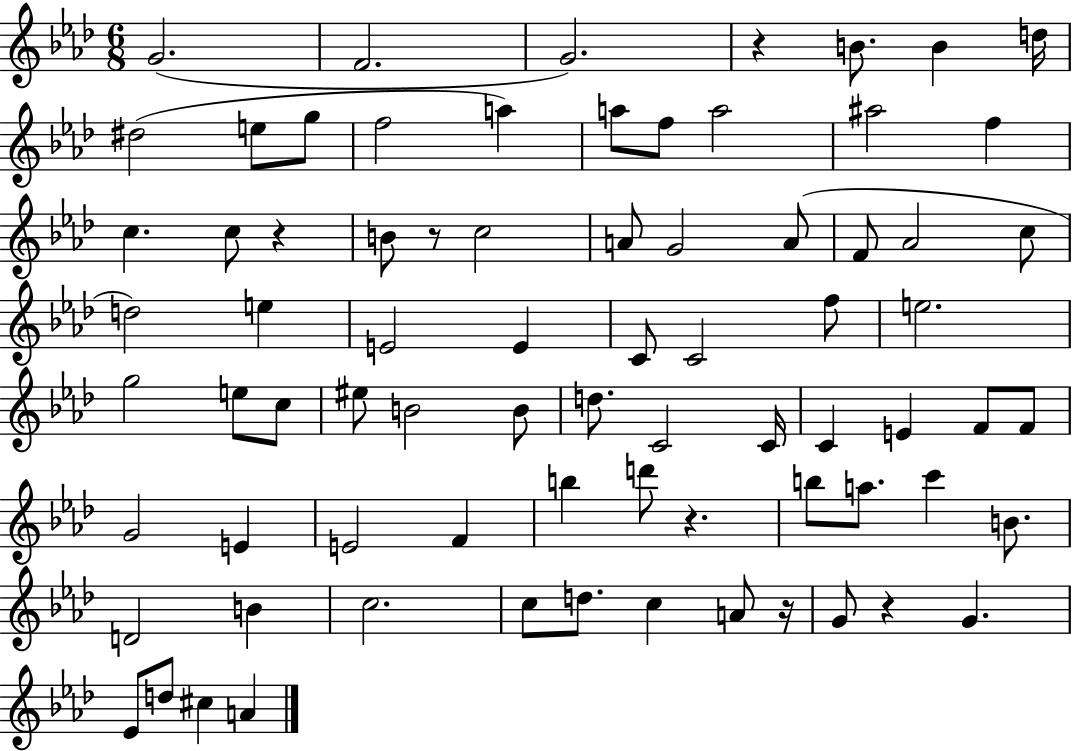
G4/h. F4/h. G4/h. R/q B4/e. B4/q D5/s D#5/h E5/e G5/e F5/h A5/q A5/e F5/e A5/h A#5/h F5/q C5/q. C5/e R/q B4/e R/e C5/h A4/e G4/h A4/e F4/e Ab4/h C5/e D5/h E5/q E4/h E4/q C4/e C4/h F5/e E5/h. G5/h E5/e C5/e E#5/e B4/h B4/e D5/e. C4/h C4/s C4/q E4/q F4/e F4/e G4/h E4/q E4/h F4/q B5/q D6/e R/q. B5/e A5/e. C6/q B4/e. D4/h B4/q C5/h. C5/e D5/e. C5/q A4/e R/s G4/e R/q G4/q. Eb4/e D5/e C#5/q A4/q